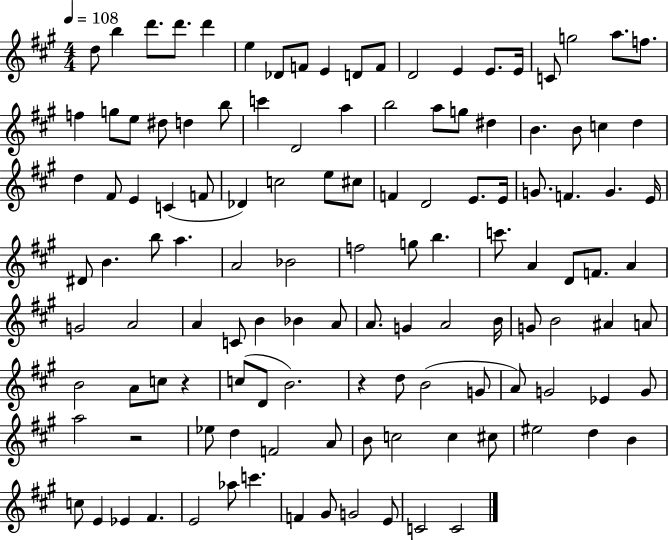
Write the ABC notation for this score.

X:1
T:
M:4/4
L:1/8
Q:1/4=108
K:A
d b2 d'3/2 d'3/2 d'2 | e2 _D =F E2 =D =F | D4 E2 E3/2 E/2 | =C =g4 a3/2 =f3/2 |
=f2 =g e ^d =d2 b | =c'2 D4 a2 | b4 a =g ^d2 | B3 B =c2 d2 |
d2 F E2 (=C2 =F | _D2) =c4 e ^c | =F2 D4 E3/2 E/2 | =G3/2 =F3 =G3 E/2 |
^D B3 b a3 | A4 _B4 | =f4 =g b3 | =c'3/2 A2 D =F3/2 A2 |
=G4 A4 | A2 =C B2 _B2 A | A3/2 =G2 A4 B/2 | =G B4 ^A2 =A |
B4 A =c z2 | (=c D B6) | z2 d (B4 =G | A) =G4 _E2 =G |
a4 z4 | _e d2 =F4 A | B =c4 =c2 ^c | ^e4 d2 B2 |
=c E2 _E2 F3 | E4 _a =c'3 | =F2 G =G4 E | =C4 =C4 |]